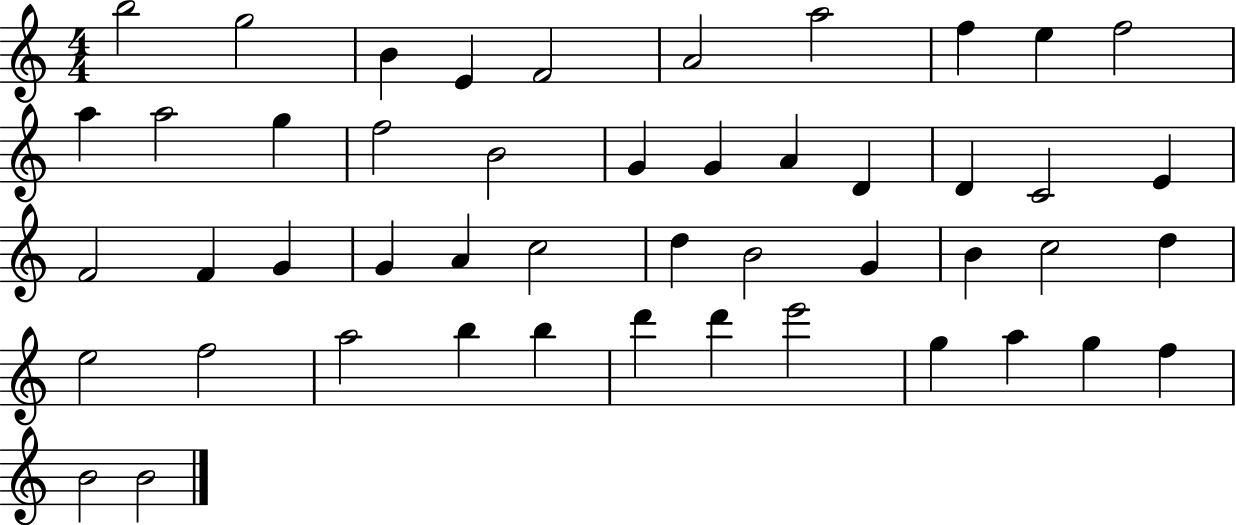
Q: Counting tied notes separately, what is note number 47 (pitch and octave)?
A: B4